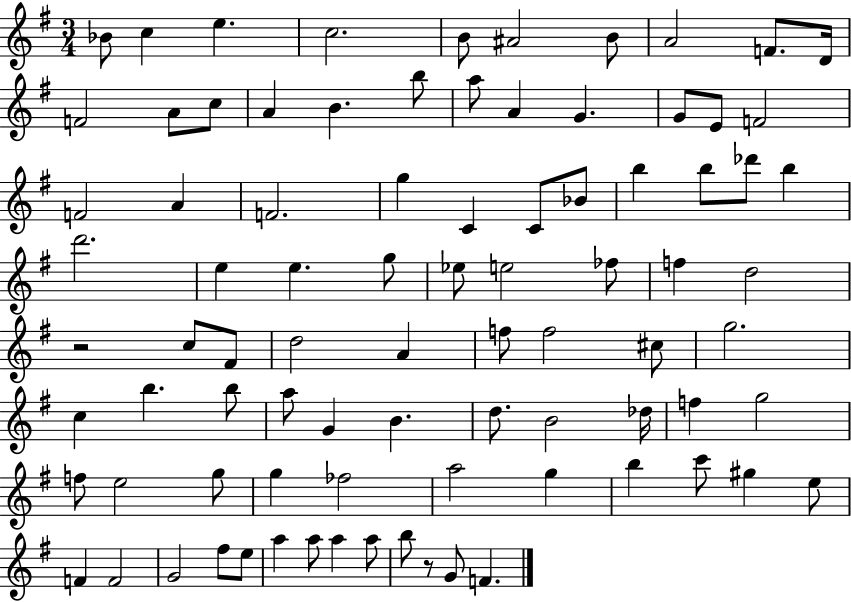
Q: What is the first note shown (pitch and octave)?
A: Bb4